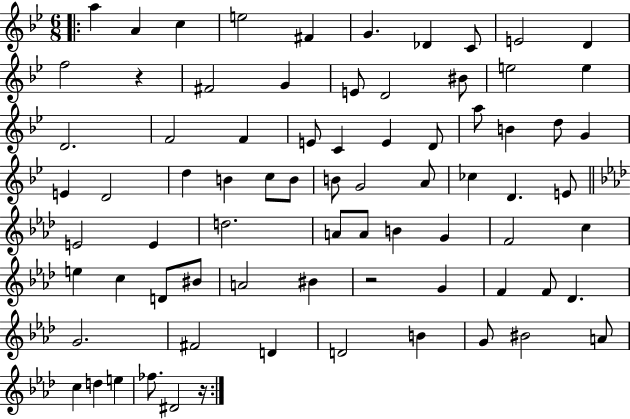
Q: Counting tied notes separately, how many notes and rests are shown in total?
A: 76